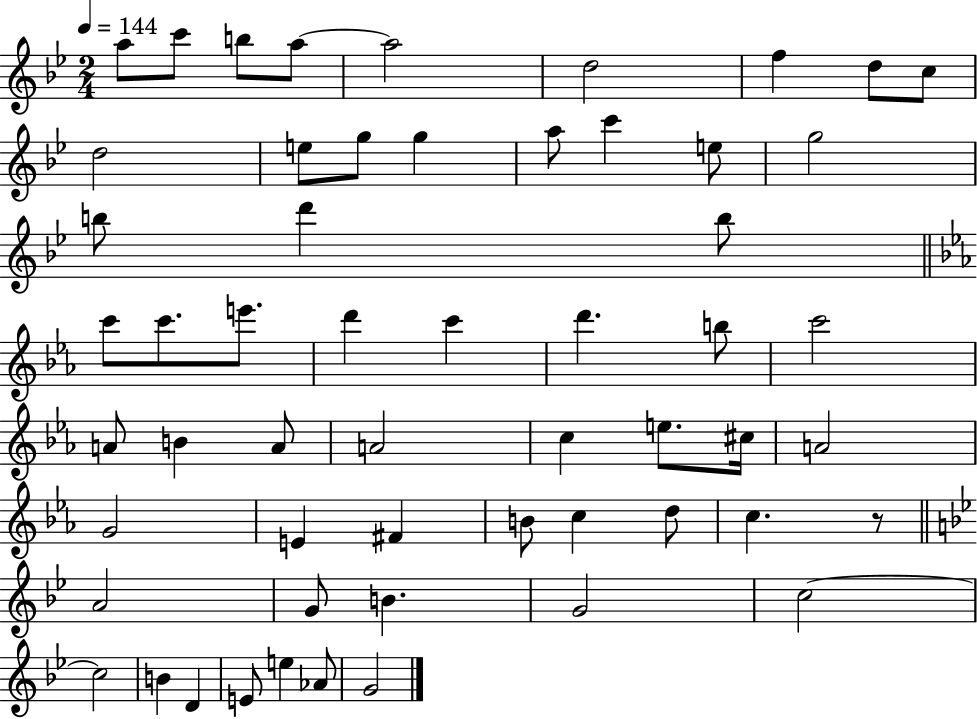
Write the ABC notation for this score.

X:1
T:
M:2/4
L:1/8
Q:1/4=144
K:Bb
a c' =b a- | a4 | d4 | f2 d c |
d4 | =e g g2 | a c'2 =e | g4 |
=b d'2 =b ||
K:Cm
c' c'3/2 =e'3/2 | d'2 c'2 | d'3 =b | c'4 |
=A =B2 =A | =A4 | c2 =e3/2 ^c/2 | =A4 |
G4 | =E2 ^F2 | =B c2 d | c3 z ||
K:Bb
A4 | G =B3 | G4 | c4- |
c4 | =B2 D2 | =E =e2 _A | G4 |]